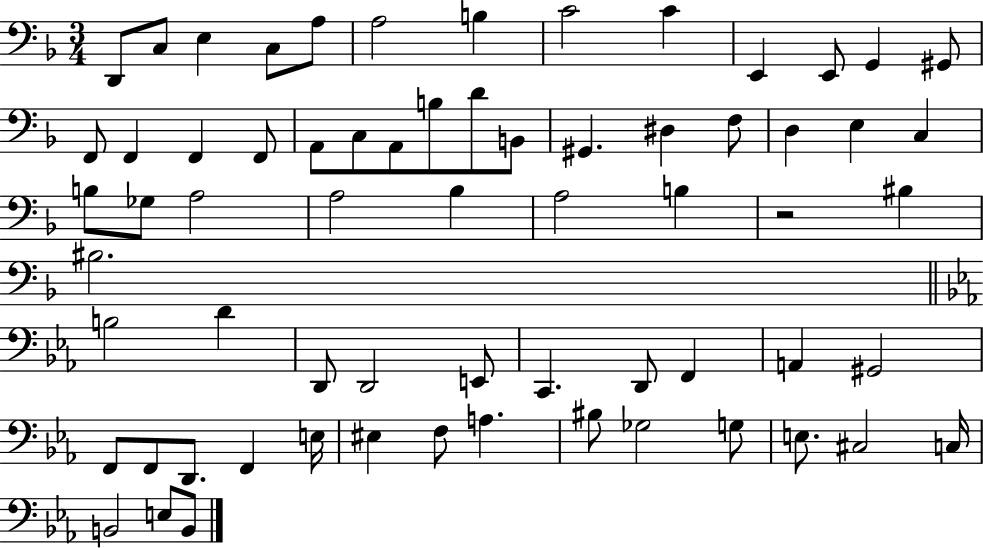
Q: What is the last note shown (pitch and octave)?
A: B2